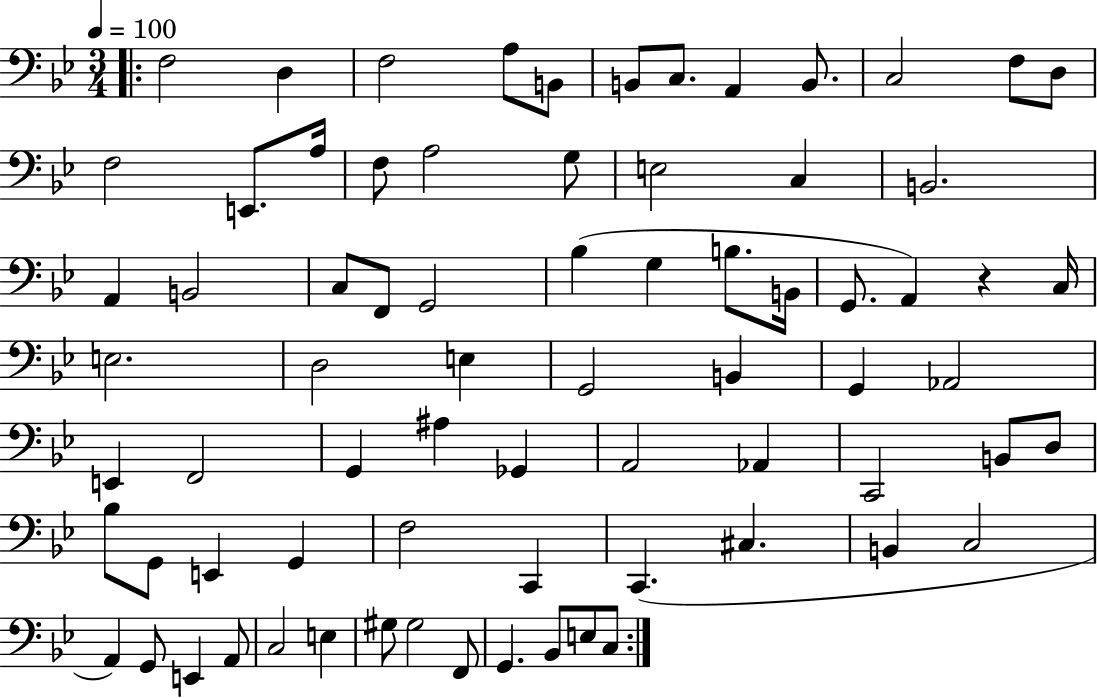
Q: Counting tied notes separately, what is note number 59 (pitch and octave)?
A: B2